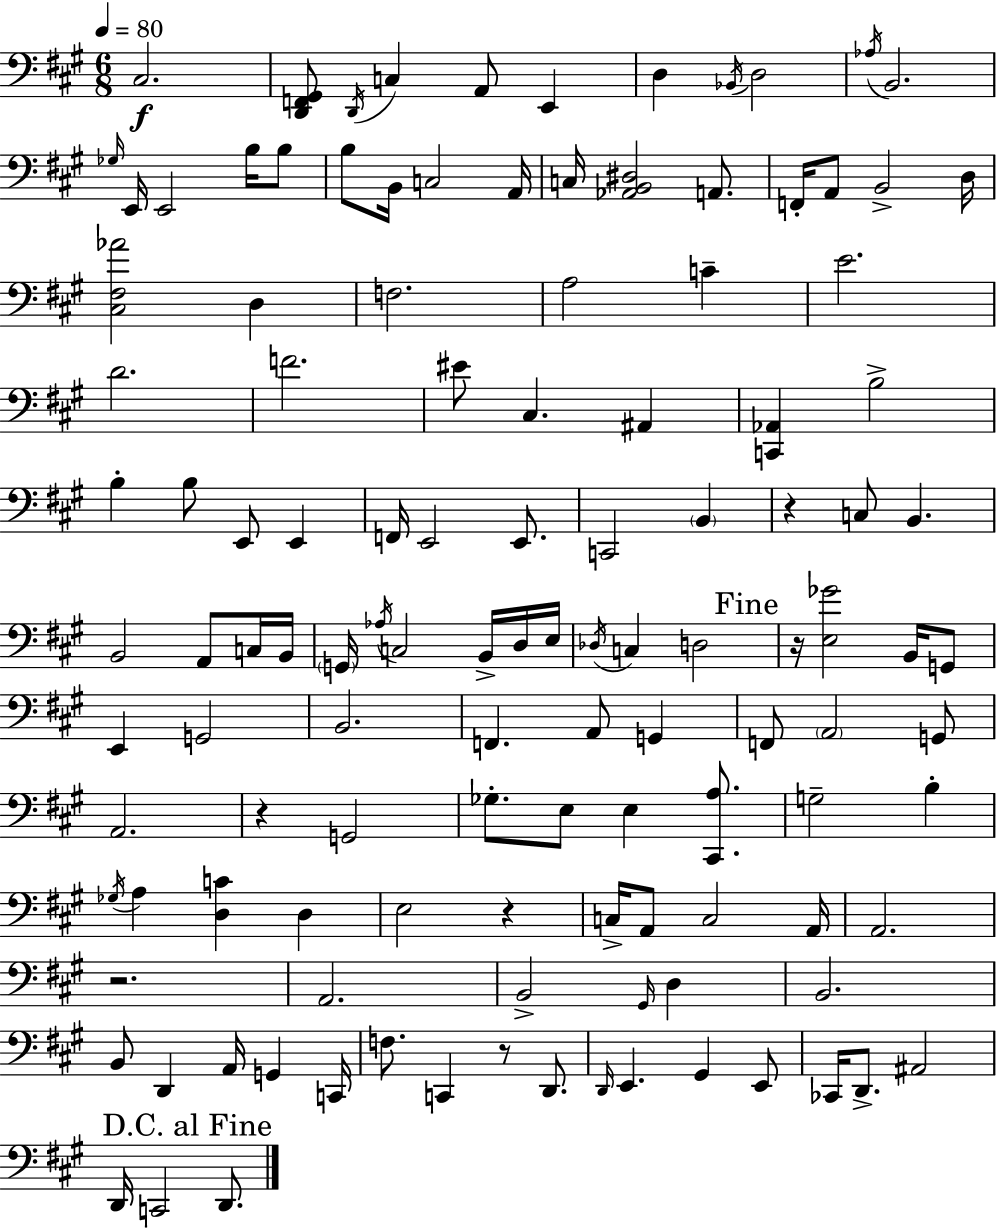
{
  \clef bass
  \numericTimeSignature
  \time 6/8
  \key a \major
  \tempo 4 = 80
  cis2.\f | <d, f, gis,>8 \acciaccatura { d,16 } c4 a,8 e,4 | d4 \acciaccatura { bes,16 } d2 | \acciaccatura { aes16 } b,2. | \break \grace { ges16 } e,16 e,2 b16 b8 | b8 b,16 c2 a,16 | c16 <aes, b, dis>2 a,8. | f,16-. a,8 b,2-> d16 | \break <cis fis aes'>2 d4 | f2. | a2 c'4-- | e'2. | \break d'2. | f'2. | eis'8 cis4. ais,4 | <c, aes,>4 b2-> | \break b4-. b8 e,8 e,4 | f,16 e,2 e,8. | c,2 \parenthesize b,4 | r4 c8 b,4. | \break b,2 a,8 c16 b,16 | \parenthesize g,16 \acciaccatura { aes16 } c2 b,16-> d16 e16 | \acciaccatura { des16 } c4 d2 | \once \override Score.RehearsalMark.break-visibility = #begin-of-line-invisible \once \override Score.RehearsalMark.self-alignment-X = #RIGHT \mark "Fine" r16 <e ges'>2 b,16 g,8 | \break e,4 g,2 | b,2. | f,4. a,8 g,4 | f,8 \parenthesize a,2 g,8 | \break a,2. | r4 g,2 | ges8.-. e8 e4 <cis, a>8. | g2-- b4-. | \break \acciaccatura { ges16 } a4 <d c'>4 d4 | e2 r4 | c16-> a,8 c2 a,16 | a,2. | \break r2. | a,2. | b,2-> \grace { gis,16 } d4 | b,2. | \break b,8 d,4 a,16 g,4 c,16 | f8. c,4 r8 d,8. | \grace { d,16 } e,4. gis,4 e,8 | ces,16 d,8.-> ais,2 | \break d,16 c,2 d,8. | \once \override Score.RehearsalMark.break-visibility = #begin-of-line-invisible \once \override Score.RehearsalMark.self-alignment-X = #RIGHT \mark "D.C. al Fine" \bar "|."
}